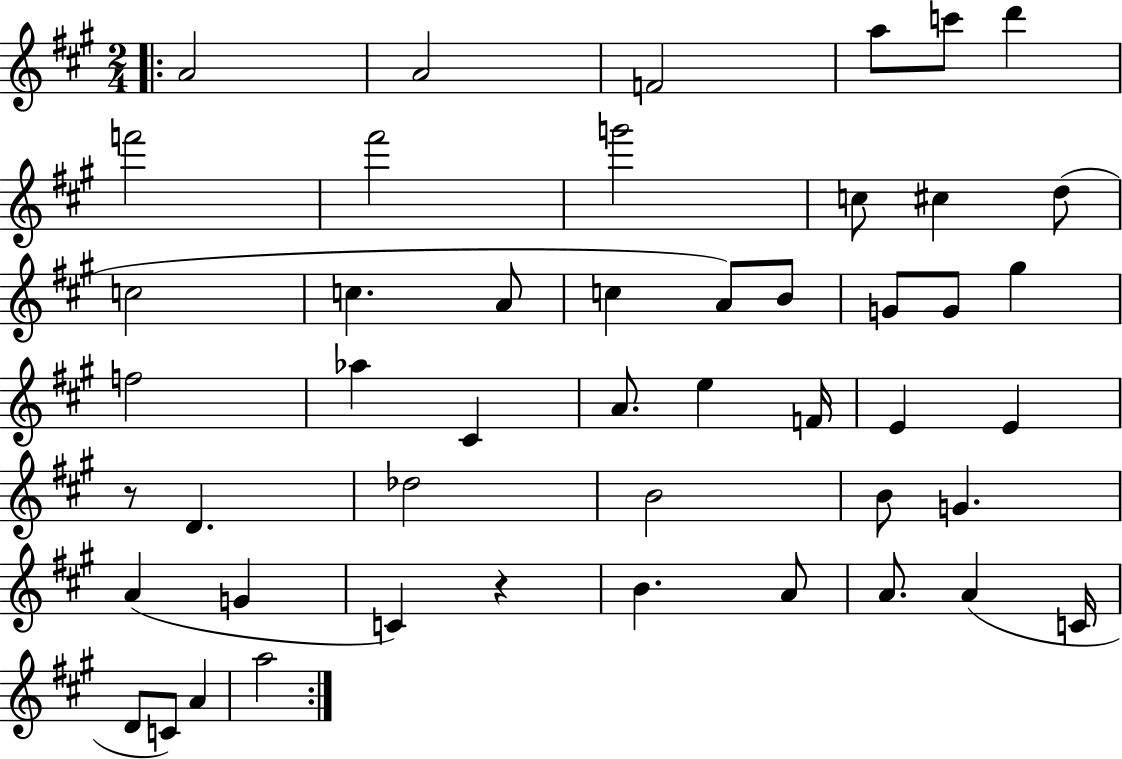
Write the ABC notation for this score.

X:1
T:
M:2/4
L:1/8
K:A
|: A4 | A4 | =F4 | a =c' d'2 |
=f'4 | f'4 | =g'4 | =c ^c2 (d |
=c4 | =c3 A | =c2 A) B | =G =G ^g2 |
=f4 | _a2 C2 | A3/2 e2 =F/2 | E2 E2 |
z D3 | _d4 | B4 | B =G3 |
(A2 =G2 | =C2) z2 | B3 A | A3/2 (A2 =C/2 |
D =C) A2 | a4 :|